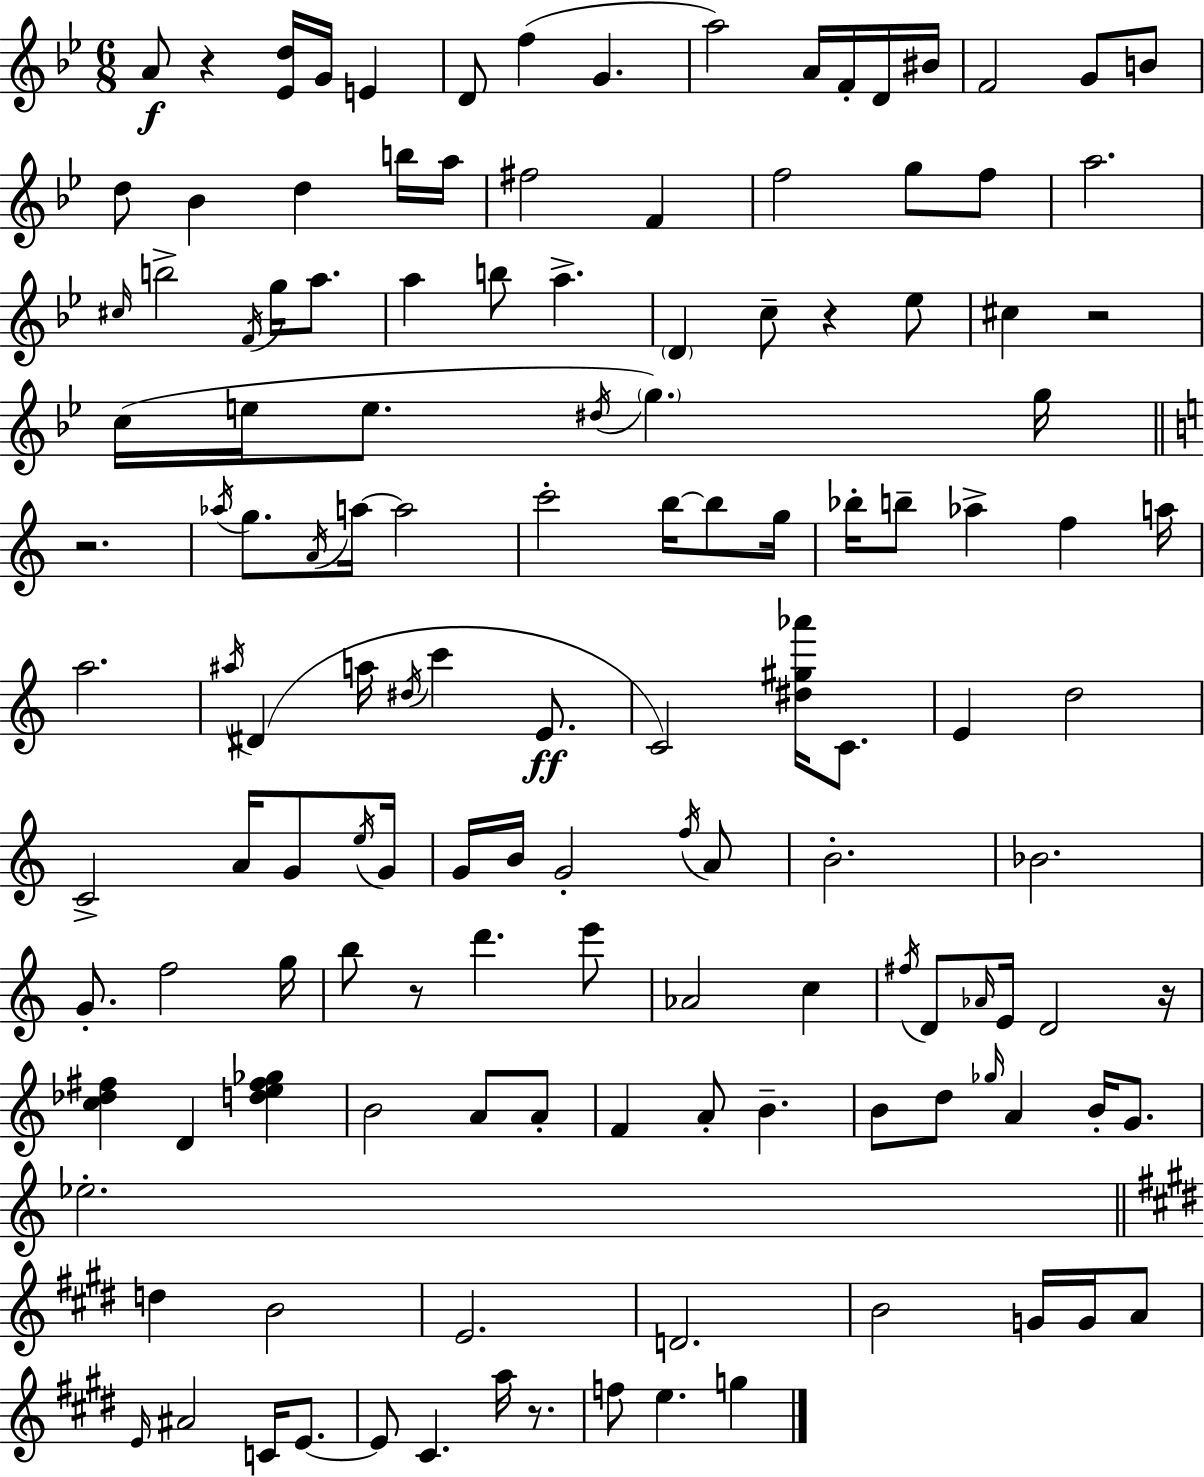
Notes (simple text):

A4/e R/q [Eb4,D5]/s G4/s E4/q D4/e F5/q G4/q. A5/h A4/s F4/s D4/s B#4/s F4/h G4/e B4/e D5/e Bb4/q D5/q B5/s A5/s F#5/h F4/q F5/h G5/e F5/e A5/h. {C#5/s} B5/h {F4/s} G5/s A5/e. A5/q B5/e A5/q. D4/q C5/e R/q Eb5/e C#5/q R/h C5/s E5/s E5/e. {D#5/s} G5/q. G5/s R/h. {Ab5/s} G5/e. {A4/s} A5/s A5/h C6/h B5/s B5/e G5/s Bb5/s B5/e Ab5/q F5/q A5/s A5/h. {A#5/s} D#4/q A5/s {D#5/s} C6/q E4/e. C4/h [D#5,G#5,Ab6]/s C4/e. E4/q D5/h C4/h A4/s G4/e {E5/s} G4/s G4/s B4/s G4/h {F5/s} A4/e B4/h. Bb4/h. G4/e. F5/h G5/s B5/e R/e D6/q. E6/e Ab4/h C5/q {F#5/s} D4/e {Ab4/s} E4/s D4/h R/s [C5,Db5,F#5]/q D4/q [D5,E5,F#5,Gb5]/q B4/h A4/e A4/e F4/q A4/e B4/q. B4/e D5/e {Gb5/s} A4/q B4/s G4/e. Eb5/h. D5/q B4/h E4/h. D4/h. B4/h G4/s G4/s A4/e {E4/s} A#4/h C4/s E4/e. E4/e C#4/q. A5/s R/e. F5/e E5/q. G5/q